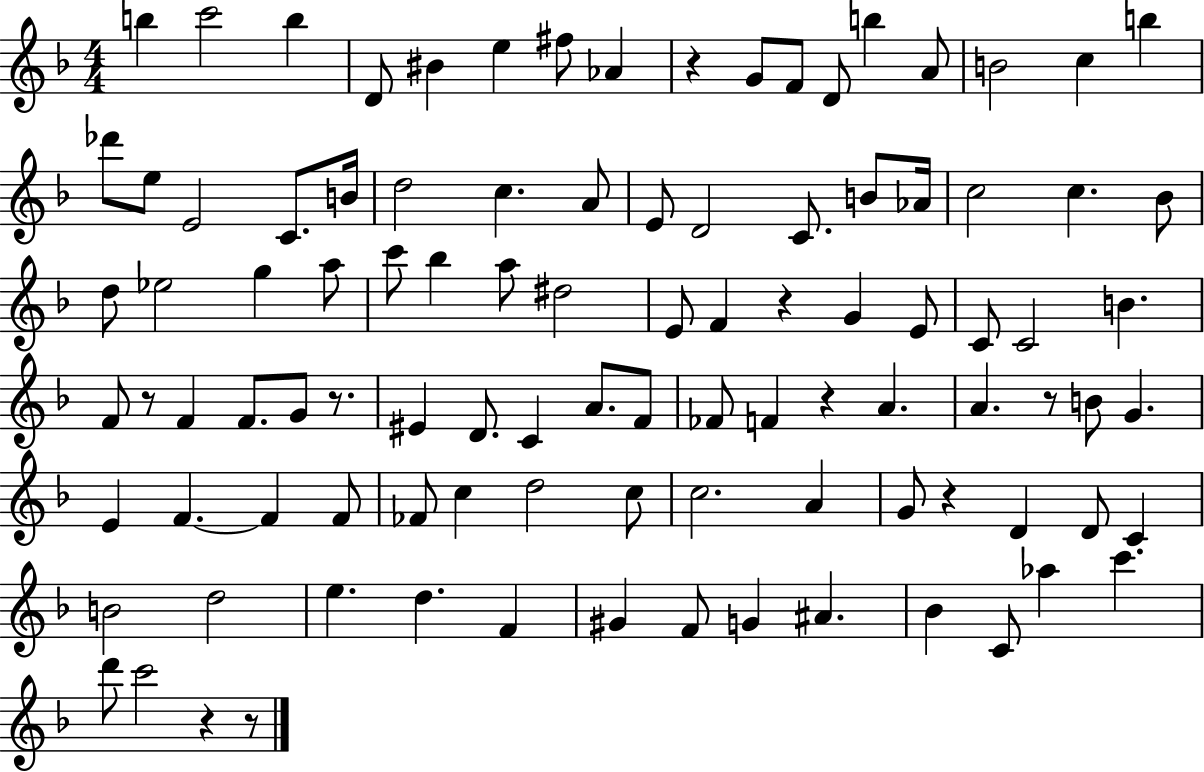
B5/q C6/h B5/q D4/e B#4/q E5/q F#5/e Ab4/q R/q G4/e F4/e D4/e B5/q A4/e B4/h C5/q B5/q Db6/e E5/e E4/h C4/e. B4/s D5/h C5/q. A4/e E4/e D4/h C4/e. B4/e Ab4/s C5/h C5/q. Bb4/e D5/e Eb5/h G5/q A5/e C6/e Bb5/q A5/e D#5/h E4/e F4/q R/q G4/q E4/e C4/e C4/h B4/q. F4/e R/e F4/q F4/e. G4/e R/e. E#4/q D4/e. C4/q A4/e. F4/e Fb4/e F4/q R/q A4/q. A4/q. R/e B4/e G4/q. E4/q F4/q. F4/q F4/e Fb4/e C5/q D5/h C5/e C5/h. A4/q G4/e R/q D4/q D4/e C4/q B4/h D5/h E5/q. D5/q. F4/q G#4/q F4/e G4/q A#4/q. Bb4/q C4/e Ab5/q C6/q. D6/e C6/h R/q R/e